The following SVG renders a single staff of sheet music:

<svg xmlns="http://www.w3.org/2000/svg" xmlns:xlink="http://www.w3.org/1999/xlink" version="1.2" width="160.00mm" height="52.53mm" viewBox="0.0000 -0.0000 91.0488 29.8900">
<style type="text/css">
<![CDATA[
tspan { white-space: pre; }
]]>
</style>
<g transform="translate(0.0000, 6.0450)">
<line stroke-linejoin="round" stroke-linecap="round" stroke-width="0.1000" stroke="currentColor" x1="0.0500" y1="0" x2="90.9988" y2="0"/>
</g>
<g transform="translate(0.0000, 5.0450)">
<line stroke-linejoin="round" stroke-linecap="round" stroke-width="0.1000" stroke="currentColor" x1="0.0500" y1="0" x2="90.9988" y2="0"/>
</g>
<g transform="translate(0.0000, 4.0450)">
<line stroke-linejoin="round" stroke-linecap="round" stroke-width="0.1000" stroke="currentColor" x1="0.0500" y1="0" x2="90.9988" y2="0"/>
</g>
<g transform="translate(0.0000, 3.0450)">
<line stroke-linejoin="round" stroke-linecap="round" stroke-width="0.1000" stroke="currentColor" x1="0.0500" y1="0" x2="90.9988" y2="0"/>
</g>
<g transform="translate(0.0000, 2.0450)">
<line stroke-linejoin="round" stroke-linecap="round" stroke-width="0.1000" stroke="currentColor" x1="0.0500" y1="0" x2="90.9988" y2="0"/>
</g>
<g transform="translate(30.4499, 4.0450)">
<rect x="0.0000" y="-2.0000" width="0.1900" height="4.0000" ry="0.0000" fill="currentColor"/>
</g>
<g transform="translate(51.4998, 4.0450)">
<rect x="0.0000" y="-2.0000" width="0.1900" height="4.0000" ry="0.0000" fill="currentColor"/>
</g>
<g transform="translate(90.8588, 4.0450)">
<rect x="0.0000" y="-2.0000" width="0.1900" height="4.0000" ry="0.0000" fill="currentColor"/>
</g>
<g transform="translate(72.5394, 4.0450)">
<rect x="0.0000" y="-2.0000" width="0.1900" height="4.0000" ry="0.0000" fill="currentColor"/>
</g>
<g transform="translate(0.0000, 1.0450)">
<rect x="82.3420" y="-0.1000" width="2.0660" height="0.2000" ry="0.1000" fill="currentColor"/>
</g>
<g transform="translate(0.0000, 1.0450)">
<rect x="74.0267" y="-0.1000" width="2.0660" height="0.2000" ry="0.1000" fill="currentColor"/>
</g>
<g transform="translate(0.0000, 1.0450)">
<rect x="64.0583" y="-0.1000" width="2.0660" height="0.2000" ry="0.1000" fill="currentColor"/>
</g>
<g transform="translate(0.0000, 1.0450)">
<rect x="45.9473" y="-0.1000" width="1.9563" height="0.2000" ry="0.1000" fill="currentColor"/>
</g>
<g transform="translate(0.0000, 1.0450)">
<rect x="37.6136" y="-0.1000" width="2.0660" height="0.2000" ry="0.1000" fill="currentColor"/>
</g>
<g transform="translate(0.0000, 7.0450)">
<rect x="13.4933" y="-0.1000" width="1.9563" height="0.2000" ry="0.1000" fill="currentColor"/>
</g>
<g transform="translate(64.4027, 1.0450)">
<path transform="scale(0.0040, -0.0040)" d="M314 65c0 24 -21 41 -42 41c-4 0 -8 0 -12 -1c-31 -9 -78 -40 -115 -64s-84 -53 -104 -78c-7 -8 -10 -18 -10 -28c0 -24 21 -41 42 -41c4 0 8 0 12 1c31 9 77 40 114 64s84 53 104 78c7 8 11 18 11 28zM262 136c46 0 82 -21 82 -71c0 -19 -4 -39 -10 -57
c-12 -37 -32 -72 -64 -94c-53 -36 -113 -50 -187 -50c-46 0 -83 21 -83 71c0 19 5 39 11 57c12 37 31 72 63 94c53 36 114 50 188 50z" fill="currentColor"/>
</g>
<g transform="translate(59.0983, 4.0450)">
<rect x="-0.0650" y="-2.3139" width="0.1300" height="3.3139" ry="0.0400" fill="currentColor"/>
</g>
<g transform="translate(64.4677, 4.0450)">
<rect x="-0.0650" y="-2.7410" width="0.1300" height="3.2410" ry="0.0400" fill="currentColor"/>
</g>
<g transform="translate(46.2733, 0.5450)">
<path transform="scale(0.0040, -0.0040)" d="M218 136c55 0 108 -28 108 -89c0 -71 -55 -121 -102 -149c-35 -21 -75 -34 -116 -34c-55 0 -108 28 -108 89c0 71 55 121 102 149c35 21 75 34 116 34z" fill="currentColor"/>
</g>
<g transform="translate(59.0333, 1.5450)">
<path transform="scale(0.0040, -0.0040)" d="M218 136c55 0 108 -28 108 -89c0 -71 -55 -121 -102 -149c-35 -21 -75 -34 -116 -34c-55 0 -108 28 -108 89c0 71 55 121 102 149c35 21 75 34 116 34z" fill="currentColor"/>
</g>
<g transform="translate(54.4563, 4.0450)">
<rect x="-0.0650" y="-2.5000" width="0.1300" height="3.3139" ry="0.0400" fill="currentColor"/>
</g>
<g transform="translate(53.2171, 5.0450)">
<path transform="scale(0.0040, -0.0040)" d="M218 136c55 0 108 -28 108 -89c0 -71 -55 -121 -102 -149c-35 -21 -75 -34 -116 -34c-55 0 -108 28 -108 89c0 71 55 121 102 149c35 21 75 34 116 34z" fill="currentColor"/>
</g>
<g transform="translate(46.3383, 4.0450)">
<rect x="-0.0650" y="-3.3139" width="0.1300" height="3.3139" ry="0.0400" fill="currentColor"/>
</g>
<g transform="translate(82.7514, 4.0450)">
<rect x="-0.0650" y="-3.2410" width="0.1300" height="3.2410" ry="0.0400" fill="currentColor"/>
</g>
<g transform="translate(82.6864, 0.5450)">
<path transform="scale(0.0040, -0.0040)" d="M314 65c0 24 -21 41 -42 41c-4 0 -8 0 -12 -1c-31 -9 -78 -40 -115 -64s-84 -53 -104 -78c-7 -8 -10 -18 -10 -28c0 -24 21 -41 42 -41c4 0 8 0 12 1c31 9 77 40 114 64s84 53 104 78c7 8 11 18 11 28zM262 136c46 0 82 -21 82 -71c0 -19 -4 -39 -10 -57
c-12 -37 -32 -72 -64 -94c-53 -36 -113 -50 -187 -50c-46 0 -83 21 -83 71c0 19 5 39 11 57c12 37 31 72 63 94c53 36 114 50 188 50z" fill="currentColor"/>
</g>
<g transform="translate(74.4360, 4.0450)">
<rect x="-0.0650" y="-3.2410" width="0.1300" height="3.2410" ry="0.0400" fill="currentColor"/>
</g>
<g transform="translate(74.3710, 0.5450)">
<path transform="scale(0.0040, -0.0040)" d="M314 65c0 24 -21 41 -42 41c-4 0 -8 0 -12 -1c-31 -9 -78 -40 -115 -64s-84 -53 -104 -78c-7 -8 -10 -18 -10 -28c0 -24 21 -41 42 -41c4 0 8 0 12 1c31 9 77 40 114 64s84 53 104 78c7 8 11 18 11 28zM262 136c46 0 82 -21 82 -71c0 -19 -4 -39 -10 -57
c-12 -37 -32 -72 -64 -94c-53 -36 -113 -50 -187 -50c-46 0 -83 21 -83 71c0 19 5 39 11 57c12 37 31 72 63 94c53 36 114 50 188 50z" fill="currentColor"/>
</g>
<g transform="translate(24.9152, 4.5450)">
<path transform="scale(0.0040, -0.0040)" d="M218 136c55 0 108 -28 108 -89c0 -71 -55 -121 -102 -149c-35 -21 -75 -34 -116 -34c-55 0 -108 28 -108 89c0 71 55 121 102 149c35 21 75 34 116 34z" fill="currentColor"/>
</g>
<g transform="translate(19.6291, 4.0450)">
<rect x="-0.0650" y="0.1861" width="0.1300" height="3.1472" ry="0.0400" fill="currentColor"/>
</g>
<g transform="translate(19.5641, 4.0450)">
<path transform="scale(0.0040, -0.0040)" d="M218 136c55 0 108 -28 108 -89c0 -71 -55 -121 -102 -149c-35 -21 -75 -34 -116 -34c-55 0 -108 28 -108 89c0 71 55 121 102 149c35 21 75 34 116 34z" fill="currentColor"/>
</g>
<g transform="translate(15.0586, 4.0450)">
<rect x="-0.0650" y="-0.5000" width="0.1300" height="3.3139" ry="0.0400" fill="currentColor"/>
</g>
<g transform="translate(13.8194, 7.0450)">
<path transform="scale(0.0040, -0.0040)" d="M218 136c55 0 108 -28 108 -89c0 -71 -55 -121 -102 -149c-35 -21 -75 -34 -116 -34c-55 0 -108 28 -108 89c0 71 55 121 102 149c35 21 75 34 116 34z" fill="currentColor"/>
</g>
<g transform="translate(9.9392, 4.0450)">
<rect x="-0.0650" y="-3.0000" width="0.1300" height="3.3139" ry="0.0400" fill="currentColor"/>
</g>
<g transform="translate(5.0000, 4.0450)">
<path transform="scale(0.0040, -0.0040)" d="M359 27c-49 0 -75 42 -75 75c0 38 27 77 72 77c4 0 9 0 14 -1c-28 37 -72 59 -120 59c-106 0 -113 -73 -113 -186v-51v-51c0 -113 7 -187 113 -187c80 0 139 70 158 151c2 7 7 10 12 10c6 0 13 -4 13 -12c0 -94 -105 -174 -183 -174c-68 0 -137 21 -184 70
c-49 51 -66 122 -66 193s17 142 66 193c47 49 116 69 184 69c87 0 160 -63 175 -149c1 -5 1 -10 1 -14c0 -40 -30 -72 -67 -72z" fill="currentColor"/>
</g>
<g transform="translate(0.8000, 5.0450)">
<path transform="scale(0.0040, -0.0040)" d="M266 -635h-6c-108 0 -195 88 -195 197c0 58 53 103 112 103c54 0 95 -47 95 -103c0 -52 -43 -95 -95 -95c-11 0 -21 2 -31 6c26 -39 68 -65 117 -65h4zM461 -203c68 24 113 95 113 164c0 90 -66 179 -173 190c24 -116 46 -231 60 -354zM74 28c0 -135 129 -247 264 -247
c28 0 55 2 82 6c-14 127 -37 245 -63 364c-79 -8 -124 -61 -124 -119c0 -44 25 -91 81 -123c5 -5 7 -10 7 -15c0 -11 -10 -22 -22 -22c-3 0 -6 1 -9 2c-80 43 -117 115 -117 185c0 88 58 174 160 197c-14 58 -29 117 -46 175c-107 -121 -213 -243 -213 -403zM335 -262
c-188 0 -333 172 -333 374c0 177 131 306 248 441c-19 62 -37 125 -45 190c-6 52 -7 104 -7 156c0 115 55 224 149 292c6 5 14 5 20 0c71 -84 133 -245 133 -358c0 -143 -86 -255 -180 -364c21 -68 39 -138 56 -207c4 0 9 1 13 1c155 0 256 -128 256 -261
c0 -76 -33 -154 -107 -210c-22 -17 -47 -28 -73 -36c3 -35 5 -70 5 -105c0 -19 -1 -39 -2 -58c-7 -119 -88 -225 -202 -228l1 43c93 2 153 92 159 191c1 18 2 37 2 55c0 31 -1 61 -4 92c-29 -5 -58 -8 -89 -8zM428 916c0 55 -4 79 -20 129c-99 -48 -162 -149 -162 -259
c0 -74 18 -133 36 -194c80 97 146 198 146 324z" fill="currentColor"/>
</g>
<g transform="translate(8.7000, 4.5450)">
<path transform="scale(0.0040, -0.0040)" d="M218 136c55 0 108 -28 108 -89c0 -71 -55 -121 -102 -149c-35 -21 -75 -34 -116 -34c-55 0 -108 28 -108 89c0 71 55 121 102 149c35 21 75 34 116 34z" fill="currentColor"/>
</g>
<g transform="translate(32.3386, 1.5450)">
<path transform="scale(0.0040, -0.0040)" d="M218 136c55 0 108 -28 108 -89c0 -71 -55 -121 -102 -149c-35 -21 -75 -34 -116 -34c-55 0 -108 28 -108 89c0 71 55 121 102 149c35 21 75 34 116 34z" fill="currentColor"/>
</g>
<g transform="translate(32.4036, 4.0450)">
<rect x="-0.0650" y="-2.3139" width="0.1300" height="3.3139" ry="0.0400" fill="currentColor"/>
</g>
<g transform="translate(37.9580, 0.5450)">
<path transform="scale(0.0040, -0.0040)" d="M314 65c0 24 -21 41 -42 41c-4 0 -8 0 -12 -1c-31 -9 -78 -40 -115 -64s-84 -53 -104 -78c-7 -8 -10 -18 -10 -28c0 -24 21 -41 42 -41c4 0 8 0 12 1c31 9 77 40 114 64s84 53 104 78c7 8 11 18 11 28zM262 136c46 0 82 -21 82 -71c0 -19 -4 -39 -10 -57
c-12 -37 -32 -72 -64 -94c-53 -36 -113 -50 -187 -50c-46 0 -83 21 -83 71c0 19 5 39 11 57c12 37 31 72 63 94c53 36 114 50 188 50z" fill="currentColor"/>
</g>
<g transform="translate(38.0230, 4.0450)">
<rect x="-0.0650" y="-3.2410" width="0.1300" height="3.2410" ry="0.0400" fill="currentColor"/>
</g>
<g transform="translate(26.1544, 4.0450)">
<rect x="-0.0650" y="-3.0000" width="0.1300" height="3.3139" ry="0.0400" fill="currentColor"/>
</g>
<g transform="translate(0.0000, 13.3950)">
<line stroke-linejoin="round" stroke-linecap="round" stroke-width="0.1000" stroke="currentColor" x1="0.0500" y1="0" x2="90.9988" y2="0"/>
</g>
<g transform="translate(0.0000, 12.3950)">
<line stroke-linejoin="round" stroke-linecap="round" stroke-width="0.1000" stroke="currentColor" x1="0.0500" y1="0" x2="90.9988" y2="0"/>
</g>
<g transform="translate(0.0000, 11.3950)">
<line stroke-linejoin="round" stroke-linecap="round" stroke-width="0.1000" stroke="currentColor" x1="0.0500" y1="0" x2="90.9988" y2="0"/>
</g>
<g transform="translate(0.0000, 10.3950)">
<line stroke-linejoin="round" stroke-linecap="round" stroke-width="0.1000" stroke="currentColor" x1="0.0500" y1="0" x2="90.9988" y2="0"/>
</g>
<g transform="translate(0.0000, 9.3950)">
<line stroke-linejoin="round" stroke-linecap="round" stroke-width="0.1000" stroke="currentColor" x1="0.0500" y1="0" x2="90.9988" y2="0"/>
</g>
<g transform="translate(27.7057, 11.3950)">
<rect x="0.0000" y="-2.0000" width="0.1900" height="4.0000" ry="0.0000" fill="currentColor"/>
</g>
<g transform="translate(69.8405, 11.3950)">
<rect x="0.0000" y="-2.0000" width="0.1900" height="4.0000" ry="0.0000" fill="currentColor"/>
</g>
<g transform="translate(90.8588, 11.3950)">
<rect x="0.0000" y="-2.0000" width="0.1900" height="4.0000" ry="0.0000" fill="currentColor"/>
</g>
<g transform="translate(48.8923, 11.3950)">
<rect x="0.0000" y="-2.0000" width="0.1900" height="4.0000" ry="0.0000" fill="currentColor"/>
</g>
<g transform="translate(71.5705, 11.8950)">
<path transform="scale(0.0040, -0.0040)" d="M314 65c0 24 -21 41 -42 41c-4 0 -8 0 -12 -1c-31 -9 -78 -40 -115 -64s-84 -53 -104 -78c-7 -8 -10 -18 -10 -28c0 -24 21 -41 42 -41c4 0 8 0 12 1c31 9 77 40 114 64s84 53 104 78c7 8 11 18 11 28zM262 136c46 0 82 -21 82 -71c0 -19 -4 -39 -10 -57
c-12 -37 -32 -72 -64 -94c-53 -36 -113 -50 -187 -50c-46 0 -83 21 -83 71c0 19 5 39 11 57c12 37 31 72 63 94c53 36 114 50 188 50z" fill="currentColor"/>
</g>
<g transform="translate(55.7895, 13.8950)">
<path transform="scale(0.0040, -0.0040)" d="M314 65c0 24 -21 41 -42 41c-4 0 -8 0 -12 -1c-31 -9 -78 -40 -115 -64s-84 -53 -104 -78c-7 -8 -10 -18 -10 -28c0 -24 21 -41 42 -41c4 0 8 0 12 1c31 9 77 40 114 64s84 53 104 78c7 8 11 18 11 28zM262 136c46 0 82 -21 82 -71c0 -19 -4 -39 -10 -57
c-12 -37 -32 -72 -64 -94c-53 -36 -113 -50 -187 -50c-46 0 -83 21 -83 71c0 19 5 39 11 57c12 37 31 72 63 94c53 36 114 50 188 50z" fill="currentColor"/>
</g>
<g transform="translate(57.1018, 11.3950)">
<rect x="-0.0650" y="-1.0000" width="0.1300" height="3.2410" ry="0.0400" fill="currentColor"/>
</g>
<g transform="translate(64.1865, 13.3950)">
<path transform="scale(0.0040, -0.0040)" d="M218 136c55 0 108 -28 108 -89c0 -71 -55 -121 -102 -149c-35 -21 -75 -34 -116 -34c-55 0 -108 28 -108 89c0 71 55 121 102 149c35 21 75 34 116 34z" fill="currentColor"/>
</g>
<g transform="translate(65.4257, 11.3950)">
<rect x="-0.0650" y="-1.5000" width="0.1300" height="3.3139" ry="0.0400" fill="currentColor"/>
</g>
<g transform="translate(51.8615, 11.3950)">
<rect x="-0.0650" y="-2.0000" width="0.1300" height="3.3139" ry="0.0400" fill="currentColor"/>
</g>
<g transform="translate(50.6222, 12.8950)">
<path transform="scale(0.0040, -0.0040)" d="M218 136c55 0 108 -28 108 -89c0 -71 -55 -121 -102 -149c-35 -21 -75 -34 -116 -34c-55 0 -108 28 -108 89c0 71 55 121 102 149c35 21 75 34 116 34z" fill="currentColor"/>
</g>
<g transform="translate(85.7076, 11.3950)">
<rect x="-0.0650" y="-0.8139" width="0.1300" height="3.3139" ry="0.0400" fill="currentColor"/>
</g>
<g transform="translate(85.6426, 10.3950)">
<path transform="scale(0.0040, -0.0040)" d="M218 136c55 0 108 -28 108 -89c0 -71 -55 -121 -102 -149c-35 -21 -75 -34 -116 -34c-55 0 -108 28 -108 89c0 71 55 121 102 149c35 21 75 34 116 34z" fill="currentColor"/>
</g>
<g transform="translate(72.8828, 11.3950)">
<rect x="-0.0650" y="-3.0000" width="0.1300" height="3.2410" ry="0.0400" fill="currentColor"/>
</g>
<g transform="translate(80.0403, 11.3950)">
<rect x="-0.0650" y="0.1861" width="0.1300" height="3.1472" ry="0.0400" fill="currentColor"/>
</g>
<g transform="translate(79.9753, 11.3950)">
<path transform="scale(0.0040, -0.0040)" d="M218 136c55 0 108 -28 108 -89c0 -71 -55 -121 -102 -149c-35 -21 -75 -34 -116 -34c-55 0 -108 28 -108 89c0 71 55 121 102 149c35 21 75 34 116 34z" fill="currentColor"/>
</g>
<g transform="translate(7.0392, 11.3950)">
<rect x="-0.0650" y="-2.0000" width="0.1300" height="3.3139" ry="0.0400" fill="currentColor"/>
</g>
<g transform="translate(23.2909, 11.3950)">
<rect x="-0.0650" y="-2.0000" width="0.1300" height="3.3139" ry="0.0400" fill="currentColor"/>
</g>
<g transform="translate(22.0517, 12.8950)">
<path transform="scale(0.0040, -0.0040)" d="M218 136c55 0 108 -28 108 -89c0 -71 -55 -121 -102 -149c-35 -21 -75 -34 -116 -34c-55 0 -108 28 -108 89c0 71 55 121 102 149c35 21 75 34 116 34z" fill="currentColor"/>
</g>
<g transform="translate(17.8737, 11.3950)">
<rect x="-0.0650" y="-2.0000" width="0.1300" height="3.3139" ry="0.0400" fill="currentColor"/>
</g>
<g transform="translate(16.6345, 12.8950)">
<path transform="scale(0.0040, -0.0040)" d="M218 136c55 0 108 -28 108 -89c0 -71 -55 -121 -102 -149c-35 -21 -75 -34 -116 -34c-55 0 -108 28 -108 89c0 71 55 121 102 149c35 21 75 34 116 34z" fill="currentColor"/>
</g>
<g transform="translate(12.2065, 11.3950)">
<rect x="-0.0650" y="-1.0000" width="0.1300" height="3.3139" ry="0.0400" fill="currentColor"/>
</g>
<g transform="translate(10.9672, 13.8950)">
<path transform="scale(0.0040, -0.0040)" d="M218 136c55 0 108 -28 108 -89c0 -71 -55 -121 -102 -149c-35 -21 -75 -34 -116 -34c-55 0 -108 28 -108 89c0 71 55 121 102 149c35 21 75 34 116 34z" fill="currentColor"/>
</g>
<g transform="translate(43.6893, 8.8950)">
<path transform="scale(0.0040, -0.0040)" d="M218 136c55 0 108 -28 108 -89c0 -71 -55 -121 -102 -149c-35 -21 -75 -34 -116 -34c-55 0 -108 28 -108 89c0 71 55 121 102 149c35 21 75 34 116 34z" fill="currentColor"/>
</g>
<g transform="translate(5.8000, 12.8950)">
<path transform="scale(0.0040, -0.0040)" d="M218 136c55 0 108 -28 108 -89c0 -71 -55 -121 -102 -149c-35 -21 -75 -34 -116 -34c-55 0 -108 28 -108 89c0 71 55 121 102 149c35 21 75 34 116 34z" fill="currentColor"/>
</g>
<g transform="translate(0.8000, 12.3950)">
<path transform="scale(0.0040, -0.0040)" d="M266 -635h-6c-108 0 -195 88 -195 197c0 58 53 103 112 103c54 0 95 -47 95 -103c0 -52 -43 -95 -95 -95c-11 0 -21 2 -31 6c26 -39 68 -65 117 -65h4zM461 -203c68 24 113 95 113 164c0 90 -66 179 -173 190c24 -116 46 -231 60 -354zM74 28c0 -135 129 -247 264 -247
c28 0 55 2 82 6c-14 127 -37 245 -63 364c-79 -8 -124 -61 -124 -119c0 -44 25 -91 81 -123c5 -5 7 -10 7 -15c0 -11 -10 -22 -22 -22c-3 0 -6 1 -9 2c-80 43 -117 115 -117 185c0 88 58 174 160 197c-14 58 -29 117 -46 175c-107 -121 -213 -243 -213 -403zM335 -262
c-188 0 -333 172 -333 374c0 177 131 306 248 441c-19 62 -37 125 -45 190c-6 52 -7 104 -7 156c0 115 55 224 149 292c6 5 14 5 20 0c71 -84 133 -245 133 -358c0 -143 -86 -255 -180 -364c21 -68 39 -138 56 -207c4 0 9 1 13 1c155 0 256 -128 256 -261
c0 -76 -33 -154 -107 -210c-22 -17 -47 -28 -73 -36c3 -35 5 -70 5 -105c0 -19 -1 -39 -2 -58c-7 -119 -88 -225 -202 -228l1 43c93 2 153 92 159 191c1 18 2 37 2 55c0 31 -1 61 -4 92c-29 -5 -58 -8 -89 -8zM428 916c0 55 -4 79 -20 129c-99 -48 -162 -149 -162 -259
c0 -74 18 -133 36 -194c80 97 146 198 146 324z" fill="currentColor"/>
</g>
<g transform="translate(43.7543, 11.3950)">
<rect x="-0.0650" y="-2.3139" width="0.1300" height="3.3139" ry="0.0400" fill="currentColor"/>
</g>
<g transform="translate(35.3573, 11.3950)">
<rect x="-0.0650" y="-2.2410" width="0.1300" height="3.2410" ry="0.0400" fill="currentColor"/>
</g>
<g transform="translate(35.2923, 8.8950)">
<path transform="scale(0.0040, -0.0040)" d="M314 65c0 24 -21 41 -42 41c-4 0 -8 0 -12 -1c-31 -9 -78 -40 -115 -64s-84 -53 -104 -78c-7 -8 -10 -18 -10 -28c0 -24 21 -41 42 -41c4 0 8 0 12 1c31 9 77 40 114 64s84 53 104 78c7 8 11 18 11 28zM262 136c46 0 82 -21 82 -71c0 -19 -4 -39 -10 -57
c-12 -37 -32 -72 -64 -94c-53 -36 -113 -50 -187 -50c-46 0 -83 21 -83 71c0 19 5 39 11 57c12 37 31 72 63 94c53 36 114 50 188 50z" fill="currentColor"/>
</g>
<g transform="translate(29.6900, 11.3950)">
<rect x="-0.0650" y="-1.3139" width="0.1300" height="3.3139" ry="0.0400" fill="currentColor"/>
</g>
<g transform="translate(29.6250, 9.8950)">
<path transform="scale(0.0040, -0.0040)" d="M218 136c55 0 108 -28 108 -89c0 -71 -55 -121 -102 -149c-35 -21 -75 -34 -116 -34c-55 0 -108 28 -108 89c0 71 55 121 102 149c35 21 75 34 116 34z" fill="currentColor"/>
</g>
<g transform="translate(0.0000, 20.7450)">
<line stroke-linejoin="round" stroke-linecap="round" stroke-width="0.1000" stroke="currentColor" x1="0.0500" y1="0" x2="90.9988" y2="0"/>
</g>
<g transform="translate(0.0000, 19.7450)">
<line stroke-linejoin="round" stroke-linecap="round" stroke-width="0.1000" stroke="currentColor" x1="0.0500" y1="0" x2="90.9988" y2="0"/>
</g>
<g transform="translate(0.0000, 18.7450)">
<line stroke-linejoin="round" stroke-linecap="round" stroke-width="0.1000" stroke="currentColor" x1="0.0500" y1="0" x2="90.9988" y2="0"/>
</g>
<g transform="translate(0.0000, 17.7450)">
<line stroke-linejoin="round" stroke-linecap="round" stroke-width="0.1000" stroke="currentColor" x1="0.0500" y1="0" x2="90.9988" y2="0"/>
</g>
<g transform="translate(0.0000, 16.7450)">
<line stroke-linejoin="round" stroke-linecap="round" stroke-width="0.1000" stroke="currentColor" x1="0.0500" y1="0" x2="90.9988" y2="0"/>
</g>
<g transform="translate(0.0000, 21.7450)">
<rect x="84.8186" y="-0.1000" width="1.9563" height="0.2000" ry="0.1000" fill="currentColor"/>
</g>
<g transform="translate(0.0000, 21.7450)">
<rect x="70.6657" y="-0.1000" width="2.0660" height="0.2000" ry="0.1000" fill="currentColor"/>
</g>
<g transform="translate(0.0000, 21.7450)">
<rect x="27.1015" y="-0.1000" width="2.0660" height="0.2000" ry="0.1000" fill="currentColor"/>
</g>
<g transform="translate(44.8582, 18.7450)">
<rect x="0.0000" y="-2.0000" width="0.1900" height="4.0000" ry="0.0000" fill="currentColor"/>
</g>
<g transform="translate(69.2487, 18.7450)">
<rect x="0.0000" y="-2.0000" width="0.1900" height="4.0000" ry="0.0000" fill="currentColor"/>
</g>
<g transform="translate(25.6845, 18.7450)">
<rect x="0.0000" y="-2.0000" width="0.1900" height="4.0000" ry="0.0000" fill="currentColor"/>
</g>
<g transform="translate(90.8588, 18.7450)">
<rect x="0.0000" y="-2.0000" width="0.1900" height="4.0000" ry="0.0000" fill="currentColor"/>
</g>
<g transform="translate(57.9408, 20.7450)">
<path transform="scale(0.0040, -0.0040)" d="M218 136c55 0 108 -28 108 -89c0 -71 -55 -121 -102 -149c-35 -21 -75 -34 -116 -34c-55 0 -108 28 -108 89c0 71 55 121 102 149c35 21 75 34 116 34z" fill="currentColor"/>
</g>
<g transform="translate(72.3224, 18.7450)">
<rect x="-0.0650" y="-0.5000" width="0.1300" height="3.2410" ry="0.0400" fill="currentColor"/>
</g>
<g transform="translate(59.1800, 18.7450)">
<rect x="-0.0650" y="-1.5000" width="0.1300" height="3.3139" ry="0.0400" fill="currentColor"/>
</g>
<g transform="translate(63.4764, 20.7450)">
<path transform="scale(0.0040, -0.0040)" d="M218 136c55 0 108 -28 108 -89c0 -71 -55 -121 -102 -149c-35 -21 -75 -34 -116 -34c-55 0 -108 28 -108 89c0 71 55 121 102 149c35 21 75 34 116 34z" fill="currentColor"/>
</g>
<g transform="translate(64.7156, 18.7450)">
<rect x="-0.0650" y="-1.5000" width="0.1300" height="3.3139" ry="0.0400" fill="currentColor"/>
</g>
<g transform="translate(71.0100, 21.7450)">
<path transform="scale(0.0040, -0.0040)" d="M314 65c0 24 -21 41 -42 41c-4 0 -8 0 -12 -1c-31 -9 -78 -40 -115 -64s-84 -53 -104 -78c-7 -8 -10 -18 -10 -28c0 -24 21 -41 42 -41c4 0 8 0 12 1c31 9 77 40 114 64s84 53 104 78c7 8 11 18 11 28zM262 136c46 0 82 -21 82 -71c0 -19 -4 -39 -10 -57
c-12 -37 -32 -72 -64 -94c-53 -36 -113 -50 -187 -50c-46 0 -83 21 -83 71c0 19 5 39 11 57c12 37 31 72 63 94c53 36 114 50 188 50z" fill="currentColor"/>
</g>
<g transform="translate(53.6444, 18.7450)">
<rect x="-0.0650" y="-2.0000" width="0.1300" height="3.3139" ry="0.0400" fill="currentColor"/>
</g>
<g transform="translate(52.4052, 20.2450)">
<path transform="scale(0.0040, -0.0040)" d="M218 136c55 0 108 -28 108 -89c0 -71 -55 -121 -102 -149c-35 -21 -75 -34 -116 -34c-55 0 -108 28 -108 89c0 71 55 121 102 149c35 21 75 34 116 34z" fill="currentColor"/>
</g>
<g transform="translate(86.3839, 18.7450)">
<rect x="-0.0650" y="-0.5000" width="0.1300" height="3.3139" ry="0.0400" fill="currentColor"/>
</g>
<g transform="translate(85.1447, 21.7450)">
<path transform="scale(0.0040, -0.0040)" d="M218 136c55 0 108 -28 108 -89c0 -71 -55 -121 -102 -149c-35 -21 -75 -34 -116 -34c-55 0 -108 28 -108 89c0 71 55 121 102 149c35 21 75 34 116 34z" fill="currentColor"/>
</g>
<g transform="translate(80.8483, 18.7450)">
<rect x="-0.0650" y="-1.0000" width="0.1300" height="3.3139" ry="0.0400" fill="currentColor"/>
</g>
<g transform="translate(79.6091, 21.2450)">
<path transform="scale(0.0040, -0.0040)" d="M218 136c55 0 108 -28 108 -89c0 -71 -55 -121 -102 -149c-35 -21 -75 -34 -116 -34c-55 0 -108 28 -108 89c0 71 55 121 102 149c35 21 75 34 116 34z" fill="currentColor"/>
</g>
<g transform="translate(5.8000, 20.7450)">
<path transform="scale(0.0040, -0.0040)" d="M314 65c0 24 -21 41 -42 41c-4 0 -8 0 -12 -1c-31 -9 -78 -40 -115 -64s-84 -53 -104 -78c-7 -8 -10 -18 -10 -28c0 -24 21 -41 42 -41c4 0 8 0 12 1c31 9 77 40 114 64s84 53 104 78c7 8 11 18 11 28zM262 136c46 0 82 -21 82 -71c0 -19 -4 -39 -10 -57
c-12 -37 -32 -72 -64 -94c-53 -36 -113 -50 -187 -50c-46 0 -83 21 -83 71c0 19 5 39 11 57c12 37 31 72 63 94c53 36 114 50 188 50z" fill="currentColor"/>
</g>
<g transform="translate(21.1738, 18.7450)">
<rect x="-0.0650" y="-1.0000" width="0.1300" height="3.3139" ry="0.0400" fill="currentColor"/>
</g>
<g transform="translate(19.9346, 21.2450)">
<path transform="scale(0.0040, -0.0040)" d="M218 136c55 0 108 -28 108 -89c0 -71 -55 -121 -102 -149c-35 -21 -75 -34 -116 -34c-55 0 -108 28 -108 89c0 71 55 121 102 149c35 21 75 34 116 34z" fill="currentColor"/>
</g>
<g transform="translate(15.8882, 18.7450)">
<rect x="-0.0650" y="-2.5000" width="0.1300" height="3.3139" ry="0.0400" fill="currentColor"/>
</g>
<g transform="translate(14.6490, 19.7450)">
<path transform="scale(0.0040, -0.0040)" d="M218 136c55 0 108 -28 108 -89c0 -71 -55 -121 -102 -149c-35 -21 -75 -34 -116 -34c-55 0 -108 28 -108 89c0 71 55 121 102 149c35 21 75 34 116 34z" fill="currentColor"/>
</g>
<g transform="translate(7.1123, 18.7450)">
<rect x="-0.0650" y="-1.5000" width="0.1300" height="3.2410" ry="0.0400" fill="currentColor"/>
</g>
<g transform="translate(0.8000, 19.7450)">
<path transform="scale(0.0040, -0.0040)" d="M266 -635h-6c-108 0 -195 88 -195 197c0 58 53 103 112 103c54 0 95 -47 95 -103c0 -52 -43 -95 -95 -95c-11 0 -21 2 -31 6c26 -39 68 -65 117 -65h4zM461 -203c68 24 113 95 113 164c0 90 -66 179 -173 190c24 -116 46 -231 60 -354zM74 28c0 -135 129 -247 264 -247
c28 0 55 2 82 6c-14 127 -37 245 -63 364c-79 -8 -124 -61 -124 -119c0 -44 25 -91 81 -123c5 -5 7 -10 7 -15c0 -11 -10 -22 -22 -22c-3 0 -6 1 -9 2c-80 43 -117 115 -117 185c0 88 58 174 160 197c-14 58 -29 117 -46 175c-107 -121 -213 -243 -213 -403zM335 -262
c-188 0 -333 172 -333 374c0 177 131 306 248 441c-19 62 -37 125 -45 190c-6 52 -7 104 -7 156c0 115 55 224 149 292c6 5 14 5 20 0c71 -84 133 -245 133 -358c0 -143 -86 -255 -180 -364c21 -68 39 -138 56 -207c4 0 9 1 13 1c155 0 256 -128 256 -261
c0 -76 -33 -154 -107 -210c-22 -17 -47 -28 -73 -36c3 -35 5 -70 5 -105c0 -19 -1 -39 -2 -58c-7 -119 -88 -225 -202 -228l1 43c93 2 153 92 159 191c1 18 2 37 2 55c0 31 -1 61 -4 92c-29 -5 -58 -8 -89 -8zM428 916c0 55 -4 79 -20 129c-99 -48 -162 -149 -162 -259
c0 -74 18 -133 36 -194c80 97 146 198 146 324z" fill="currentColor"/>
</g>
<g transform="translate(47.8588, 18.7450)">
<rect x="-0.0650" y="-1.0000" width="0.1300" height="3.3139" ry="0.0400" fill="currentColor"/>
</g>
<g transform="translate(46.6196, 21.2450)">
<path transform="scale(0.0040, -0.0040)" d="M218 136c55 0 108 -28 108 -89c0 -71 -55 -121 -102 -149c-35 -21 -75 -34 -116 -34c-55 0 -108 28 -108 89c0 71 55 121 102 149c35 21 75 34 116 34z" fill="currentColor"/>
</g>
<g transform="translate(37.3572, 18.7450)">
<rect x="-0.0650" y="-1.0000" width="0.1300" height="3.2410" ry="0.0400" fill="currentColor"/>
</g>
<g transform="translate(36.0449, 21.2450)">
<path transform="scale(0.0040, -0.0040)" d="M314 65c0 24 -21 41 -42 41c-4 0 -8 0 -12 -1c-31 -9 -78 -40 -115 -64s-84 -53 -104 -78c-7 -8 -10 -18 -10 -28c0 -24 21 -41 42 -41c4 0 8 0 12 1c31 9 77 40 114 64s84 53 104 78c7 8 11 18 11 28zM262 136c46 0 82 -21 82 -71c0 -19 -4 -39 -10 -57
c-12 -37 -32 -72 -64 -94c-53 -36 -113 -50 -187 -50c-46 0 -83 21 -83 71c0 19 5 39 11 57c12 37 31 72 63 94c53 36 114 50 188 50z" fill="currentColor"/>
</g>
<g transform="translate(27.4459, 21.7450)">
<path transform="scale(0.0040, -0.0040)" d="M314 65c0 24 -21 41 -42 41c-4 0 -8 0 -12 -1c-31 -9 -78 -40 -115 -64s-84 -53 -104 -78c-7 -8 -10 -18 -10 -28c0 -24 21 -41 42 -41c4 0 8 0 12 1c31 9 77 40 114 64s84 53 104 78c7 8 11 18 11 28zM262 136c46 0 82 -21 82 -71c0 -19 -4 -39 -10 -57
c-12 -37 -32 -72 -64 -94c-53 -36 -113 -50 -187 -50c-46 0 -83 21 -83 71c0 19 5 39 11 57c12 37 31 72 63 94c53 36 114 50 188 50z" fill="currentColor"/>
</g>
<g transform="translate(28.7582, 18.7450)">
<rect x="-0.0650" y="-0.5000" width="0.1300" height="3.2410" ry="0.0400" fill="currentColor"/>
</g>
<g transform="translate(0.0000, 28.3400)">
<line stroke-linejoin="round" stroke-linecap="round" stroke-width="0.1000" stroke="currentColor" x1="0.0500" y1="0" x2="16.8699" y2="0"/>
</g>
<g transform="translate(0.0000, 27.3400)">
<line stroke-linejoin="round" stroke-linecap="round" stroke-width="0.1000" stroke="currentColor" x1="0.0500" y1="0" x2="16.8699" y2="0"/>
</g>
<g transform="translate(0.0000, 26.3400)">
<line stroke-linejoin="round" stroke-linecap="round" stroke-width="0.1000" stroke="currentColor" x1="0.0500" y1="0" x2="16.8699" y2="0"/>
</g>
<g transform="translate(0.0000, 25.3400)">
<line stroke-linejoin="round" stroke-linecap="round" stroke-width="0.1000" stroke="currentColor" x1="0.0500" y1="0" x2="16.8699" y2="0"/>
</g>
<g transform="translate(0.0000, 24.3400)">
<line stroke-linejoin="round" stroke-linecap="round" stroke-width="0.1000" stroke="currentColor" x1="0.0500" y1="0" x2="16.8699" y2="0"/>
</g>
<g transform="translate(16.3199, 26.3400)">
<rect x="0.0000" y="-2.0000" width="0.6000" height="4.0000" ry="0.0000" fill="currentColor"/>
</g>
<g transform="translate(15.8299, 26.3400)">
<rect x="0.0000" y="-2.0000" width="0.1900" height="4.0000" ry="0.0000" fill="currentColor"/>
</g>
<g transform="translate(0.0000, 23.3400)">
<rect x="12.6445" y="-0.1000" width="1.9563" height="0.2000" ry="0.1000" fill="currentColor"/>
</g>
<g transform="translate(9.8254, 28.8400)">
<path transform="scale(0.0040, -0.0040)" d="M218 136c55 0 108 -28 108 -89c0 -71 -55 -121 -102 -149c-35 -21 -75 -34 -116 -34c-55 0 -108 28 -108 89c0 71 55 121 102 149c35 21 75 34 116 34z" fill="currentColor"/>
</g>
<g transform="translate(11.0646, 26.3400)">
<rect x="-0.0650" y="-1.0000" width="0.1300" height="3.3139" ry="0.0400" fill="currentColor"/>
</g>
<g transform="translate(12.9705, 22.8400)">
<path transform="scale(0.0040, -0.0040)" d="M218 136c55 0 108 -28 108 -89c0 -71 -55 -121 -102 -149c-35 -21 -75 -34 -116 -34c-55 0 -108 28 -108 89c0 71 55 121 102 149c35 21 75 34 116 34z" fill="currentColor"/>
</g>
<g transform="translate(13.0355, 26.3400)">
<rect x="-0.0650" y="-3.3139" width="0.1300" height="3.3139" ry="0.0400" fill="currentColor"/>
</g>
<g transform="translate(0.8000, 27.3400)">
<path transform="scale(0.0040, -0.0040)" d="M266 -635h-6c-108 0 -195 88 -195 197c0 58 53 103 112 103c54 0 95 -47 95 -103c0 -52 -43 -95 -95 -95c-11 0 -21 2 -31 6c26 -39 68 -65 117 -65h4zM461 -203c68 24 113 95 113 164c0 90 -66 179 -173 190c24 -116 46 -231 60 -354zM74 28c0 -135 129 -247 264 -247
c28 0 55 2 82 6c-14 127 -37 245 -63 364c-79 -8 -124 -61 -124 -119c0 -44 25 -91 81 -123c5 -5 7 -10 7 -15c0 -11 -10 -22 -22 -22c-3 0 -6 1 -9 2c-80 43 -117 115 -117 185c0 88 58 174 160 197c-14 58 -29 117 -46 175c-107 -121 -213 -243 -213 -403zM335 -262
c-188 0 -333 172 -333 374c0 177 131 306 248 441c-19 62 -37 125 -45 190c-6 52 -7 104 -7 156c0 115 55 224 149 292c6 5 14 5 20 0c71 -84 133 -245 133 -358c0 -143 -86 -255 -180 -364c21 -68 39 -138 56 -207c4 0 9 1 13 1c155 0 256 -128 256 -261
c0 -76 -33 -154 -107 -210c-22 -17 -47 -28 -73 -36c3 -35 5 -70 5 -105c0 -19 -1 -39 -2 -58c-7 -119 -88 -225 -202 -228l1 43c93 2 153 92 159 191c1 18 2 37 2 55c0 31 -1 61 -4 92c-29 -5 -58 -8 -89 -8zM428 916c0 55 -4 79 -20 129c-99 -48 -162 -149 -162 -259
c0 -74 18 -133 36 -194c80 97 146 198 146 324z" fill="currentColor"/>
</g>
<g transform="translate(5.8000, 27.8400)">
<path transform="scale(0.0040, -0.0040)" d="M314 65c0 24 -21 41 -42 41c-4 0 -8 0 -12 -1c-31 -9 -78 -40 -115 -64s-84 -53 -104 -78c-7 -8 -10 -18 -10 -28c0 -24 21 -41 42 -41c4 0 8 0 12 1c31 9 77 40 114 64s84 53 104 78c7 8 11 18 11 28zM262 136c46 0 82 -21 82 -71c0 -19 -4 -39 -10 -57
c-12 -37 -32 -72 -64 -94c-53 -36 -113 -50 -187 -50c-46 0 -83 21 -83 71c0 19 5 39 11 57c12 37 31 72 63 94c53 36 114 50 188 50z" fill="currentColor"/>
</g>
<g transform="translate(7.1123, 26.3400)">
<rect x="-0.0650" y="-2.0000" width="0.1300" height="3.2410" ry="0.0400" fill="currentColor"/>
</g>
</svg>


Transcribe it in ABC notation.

X:1
T:
M:C
L:1/8
K:C
A2 C2 B2 A2 | g2 b4 b2 | G2 g2 a4 | b4 b4 |
F2 D2 F2 F2 | e2 g4 g2 | F2 D4 E2 | A4 B2 d2 |
E4 G2 D2 | C4 D4 | D2 F2 E2 E2 | C4 D2 C2 |
F4 D2 b2 |]